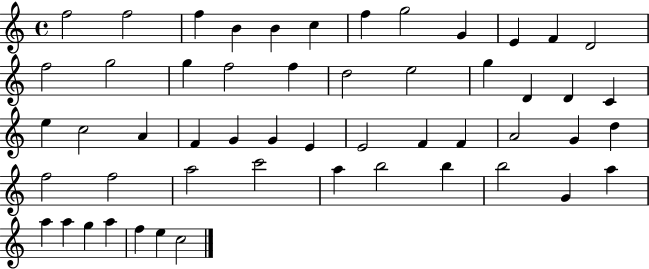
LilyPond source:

{
  \clef treble
  \time 4/4
  \defaultTimeSignature
  \key c \major
  f''2 f''2 | f''4 b'4 b'4 c''4 | f''4 g''2 g'4 | e'4 f'4 d'2 | \break f''2 g''2 | g''4 f''2 f''4 | d''2 e''2 | g''4 d'4 d'4 c'4 | \break e''4 c''2 a'4 | f'4 g'4 g'4 e'4 | e'2 f'4 f'4 | a'2 g'4 d''4 | \break f''2 f''2 | a''2 c'''2 | a''4 b''2 b''4 | b''2 g'4 a''4 | \break a''4 a''4 g''4 a''4 | f''4 e''4 c''2 | \bar "|."
}